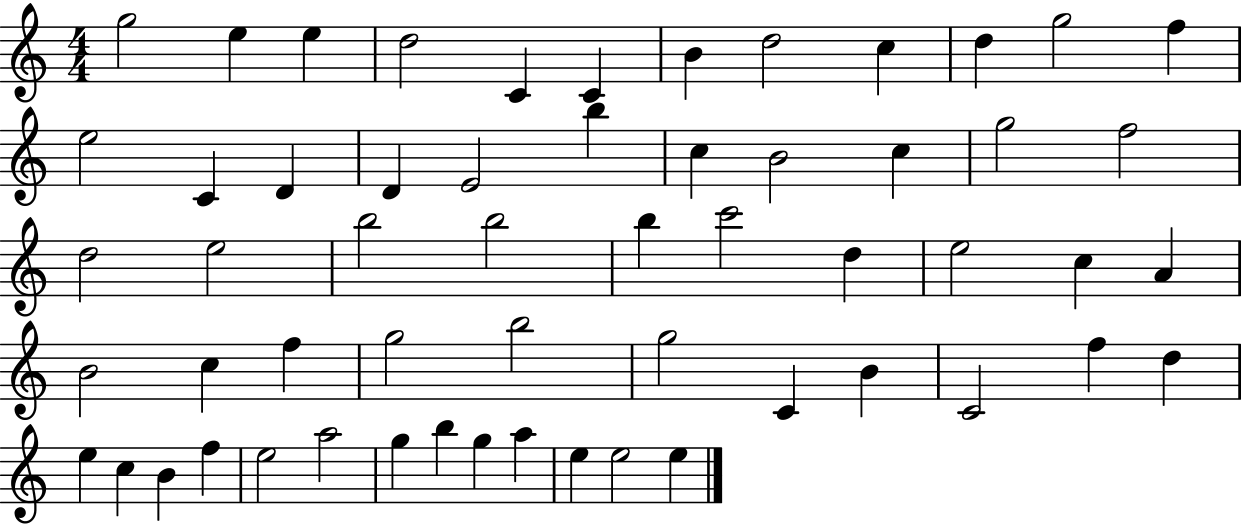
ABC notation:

X:1
T:
M:4/4
L:1/8
K:C
g4 e2 e2 | d4 C2 C2 | B2 d4 c2 | d2 g4 f2 |
e4 C2 D2 | D2 E4 b2 | c2 B4 c2 | g4 f4 |
d4 e4 | b4 b4 | b2 c'4 d2 | e4 c2 A2 |
B4 c2 f2 | g4 b4 | g4 C2 B2 | C4 f2 d2 |
e2 c2 B2 f2 | e4 a4 | g2 b2 g2 a2 | e2 e4 e2 |]